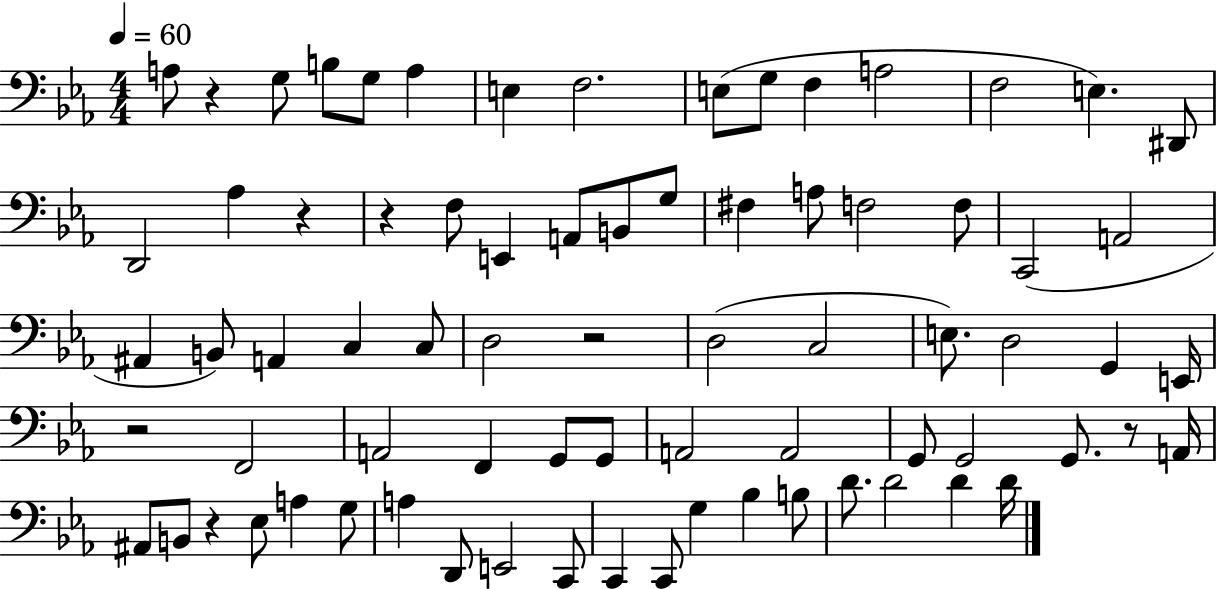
X:1
T:
M:4/4
L:1/8
Q:1/4=60
K:Eb clef=bass
=A, z2 G, =B, G, =A,2 | =E,2 F,6 | (=E, G, F,2 =A,4 | F,4 =E,3) ^D,, |
D,,4 A,2 z2 | z2 F, =E,,2 =A,, =B,, G, | ^F,2 =A, =F,4 =F, | (C,,4 =A,,4 |
^A,,2 =B,,) =A,,2 C,2 C, | D,4 z4 | (D,4 C,4 | =E,3/2) D,4 G,,2 =E,,/2 |
z4 F,,4 | =A,,4 F,,2 G,, G,, | =A,,4 =A,,4 | G,, G,,4 G,,3/2 z =A,,/2 |
^A,, =B,, z2 E, =A,2 G, | =A,2 D,, =E,,4 C,, | C,,2 C,, G,2 B,2 =B, | D3/2 D4 D2 D/2 |]